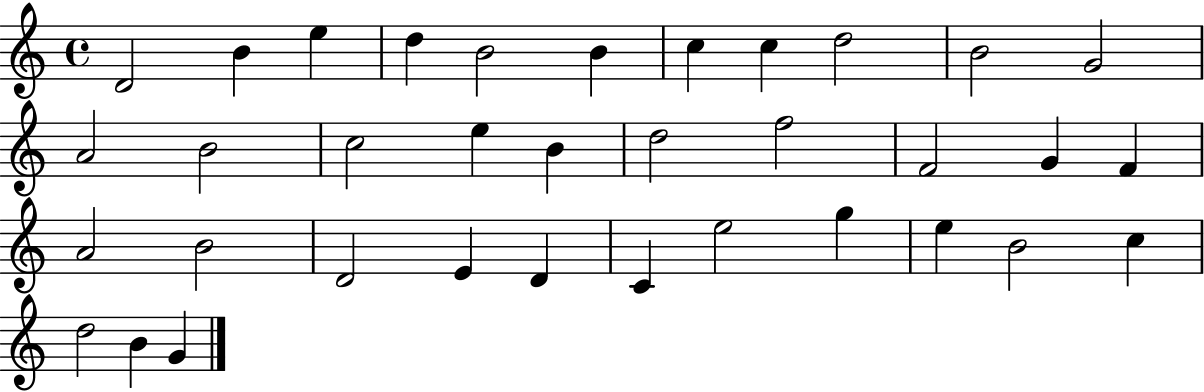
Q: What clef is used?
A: treble